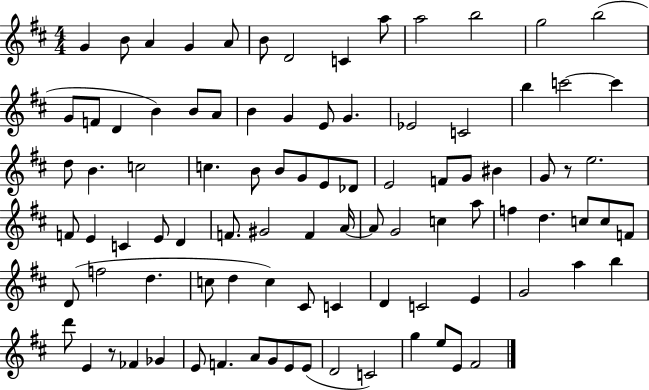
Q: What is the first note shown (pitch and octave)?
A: G4